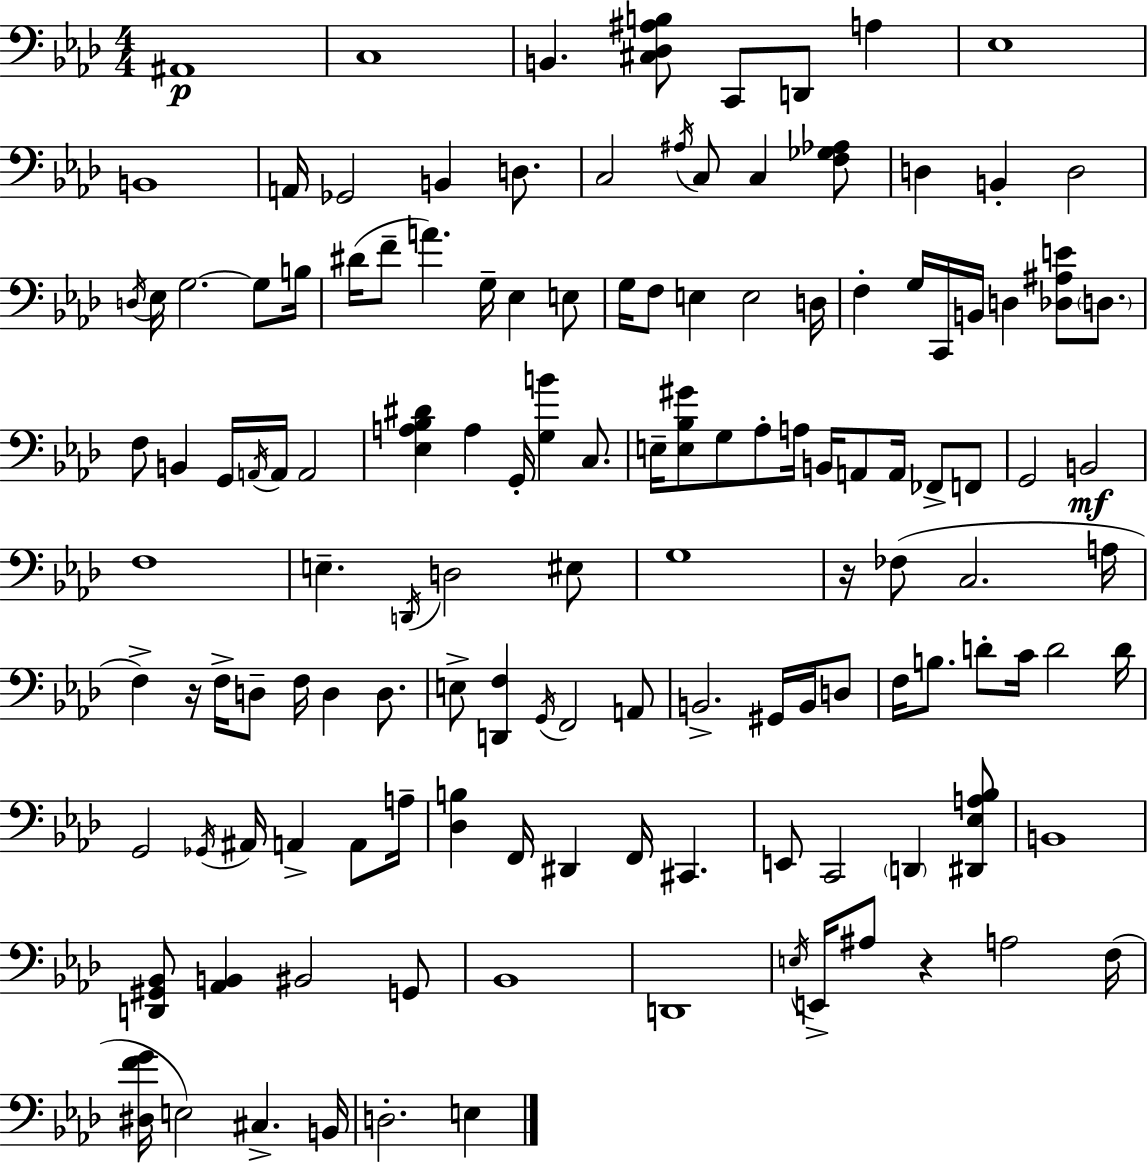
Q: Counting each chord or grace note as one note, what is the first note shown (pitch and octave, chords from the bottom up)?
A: A#2